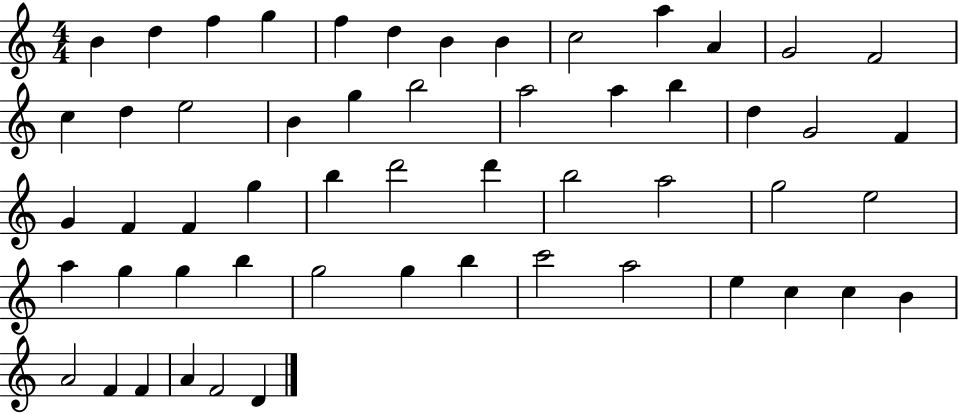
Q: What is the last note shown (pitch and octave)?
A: D4